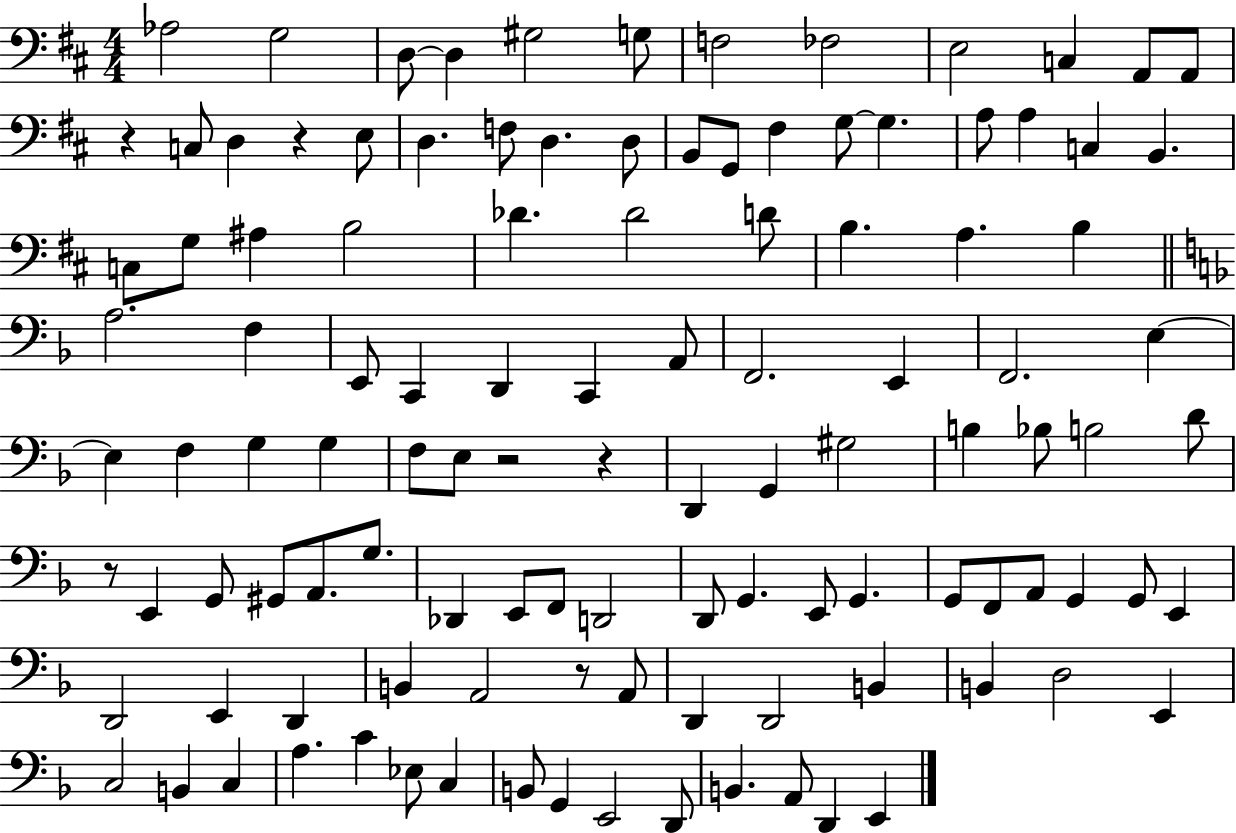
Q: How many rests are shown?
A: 6